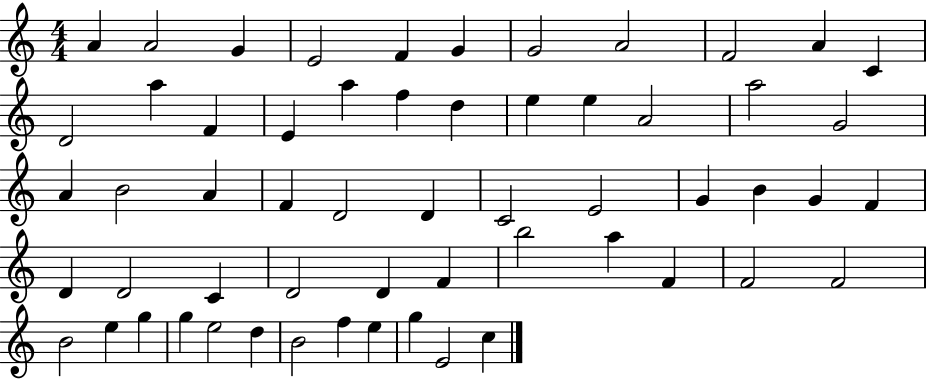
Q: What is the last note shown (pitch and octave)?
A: C5